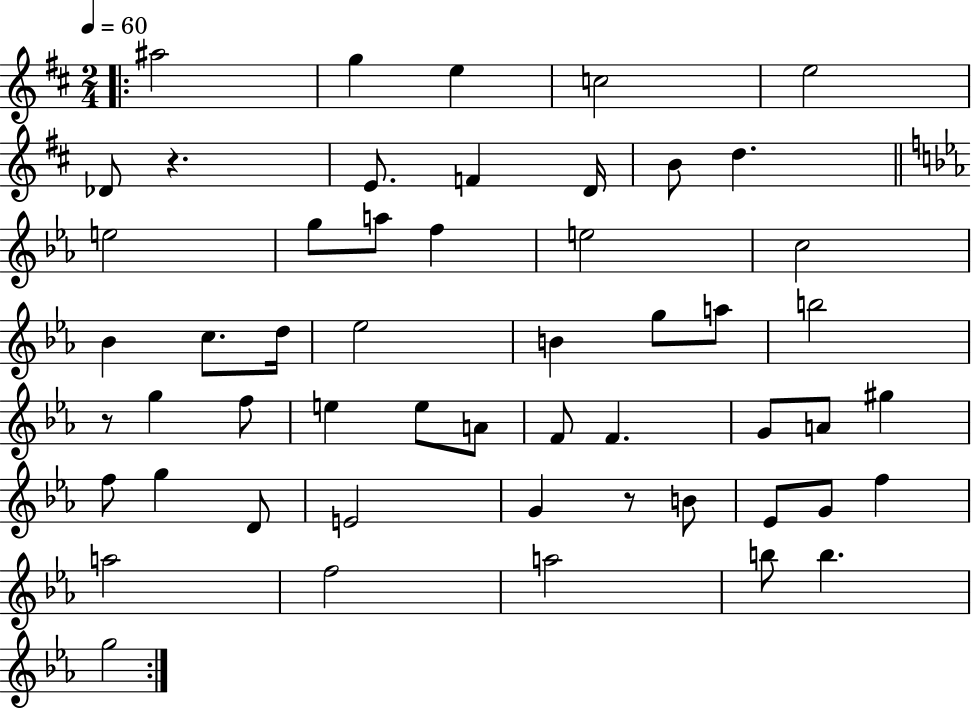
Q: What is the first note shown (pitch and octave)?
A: A#5